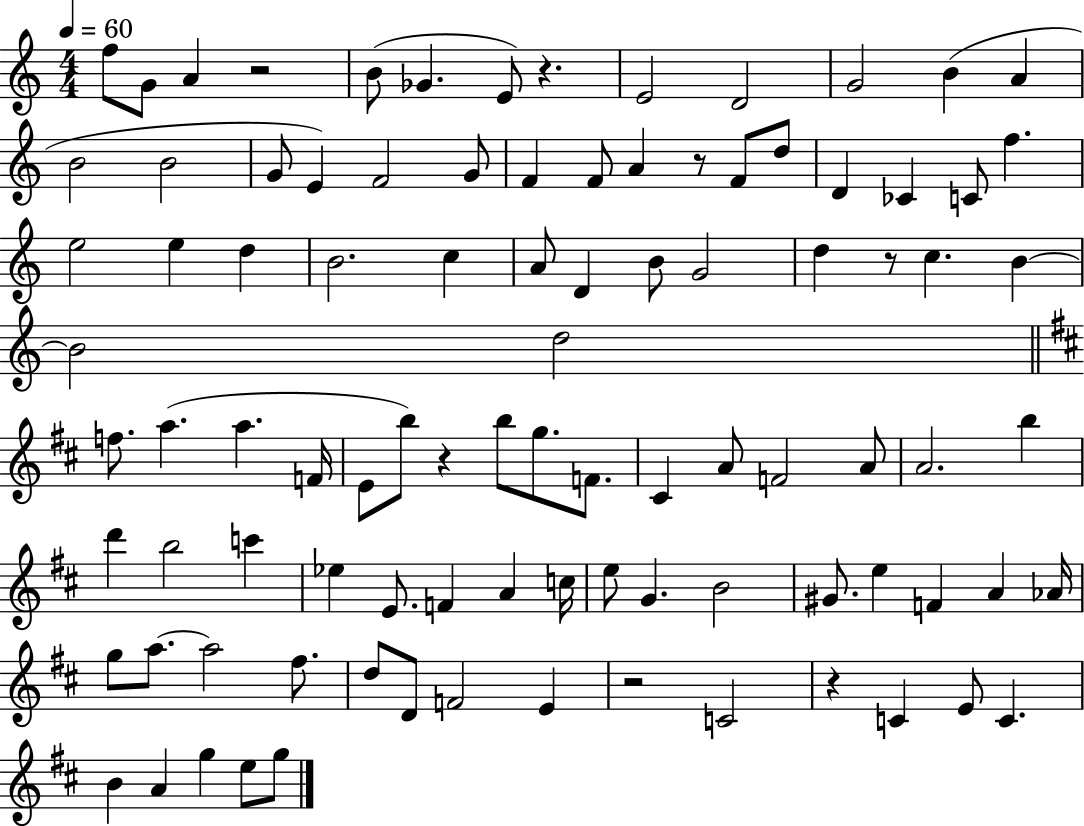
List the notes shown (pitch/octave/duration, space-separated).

F5/e G4/e A4/q R/h B4/e Gb4/q. E4/e R/q. E4/h D4/h G4/h B4/q A4/q B4/h B4/h G4/e E4/q F4/h G4/e F4/q F4/e A4/q R/e F4/e D5/e D4/q Cb4/q C4/e F5/q. E5/h E5/q D5/q B4/h. C5/q A4/e D4/q B4/e G4/h D5/q R/e C5/q. B4/q B4/h D5/h F5/e. A5/q. A5/q. F4/s E4/e B5/e R/q B5/e G5/e. F4/e. C#4/q A4/e F4/h A4/e A4/h. B5/q D6/q B5/h C6/q Eb5/q E4/e. F4/q A4/q C5/s E5/e G4/q. B4/h G#4/e. E5/q F4/q A4/q Ab4/s G5/e A5/e. A5/h F#5/e. D5/e D4/e F4/h E4/q R/h C4/h R/q C4/q E4/e C4/q. B4/q A4/q G5/q E5/e G5/e